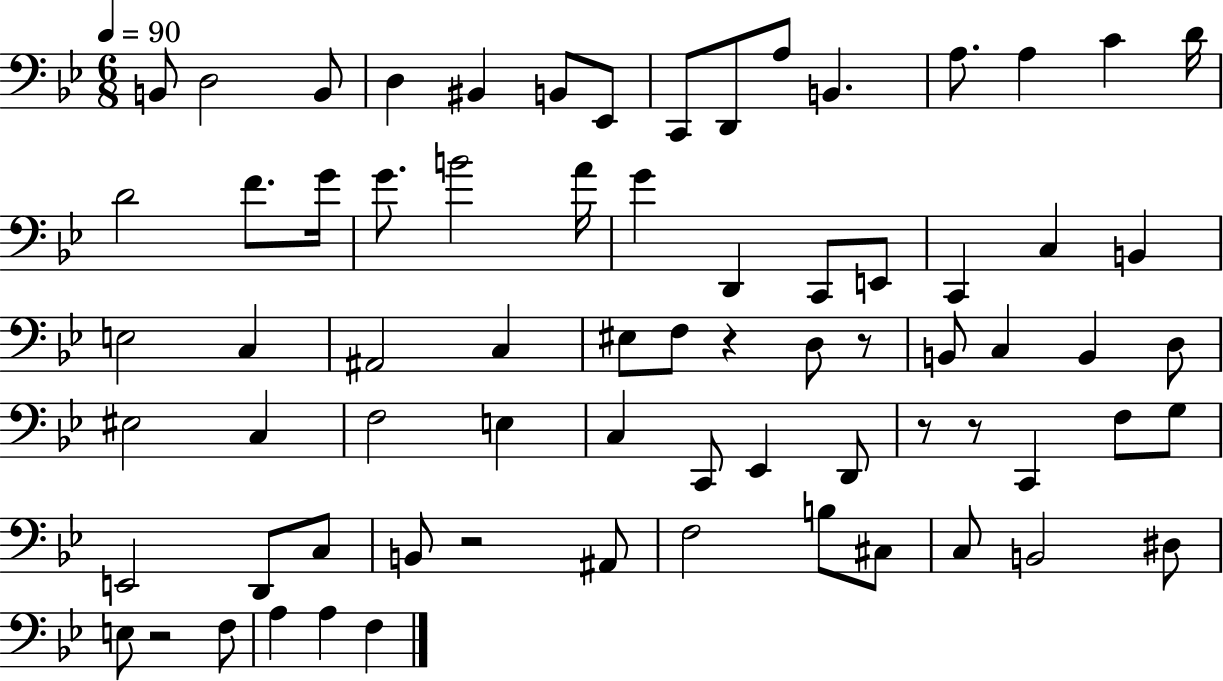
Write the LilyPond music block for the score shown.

{
  \clef bass
  \numericTimeSignature
  \time 6/8
  \key bes \major
  \tempo 4 = 90
  b,8 d2 b,8 | d4 bis,4 b,8 ees,8 | c,8 d,8 a8 b,4. | a8. a4 c'4 d'16 | \break d'2 f'8. g'16 | g'8. b'2 a'16 | g'4 d,4 c,8 e,8 | c,4 c4 b,4 | \break e2 c4 | ais,2 c4 | eis8 f8 r4 d8 r8 | b,8 c4 b,4 d8 | \break eis2 c4 | f2 e4 | c4 c,8 ees,4 d,8 | r8 r8 c,4 f8 g8 | \break e,2 d,8 c8 | b,8 r2 ais,8 | f2 b8 cis8 | c8 b,2 dis8 | \break e8 r2 f8 | a4 a4 f4 | \bar "|."
}